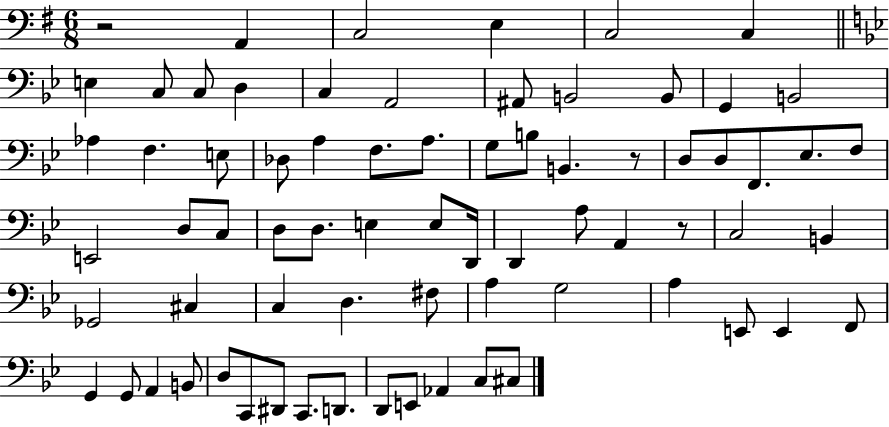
R/h A2/q C3/h E3/q C3/h C3/q E3/q C3/e C3/e D3/q C3/q A2/h A#2/e B2/h B2/e G2/q B2/h Ab3/q F3/q. E3/e Db3/e A3/q F3/e. A3/e. G3/e B3/e B2/q. R/e D3/e D3/e F2/e. Eb3/e. F3/e E2/h D3/e C3/e D3/e D3/e. E3/q E3/e D2/s D2/q A3/e A2/q R/e C3/h B2/q Gb2/h C#3/q C3/q D3/q. F#3/e A3/q G3/h A3/q E2/e E2/q F2/e G2/q G2/e A2/q B2/e D3/e C2/e D#2/e C2/e. D2/e. D2/e E2/e Ab2/q C3/e C#3/e